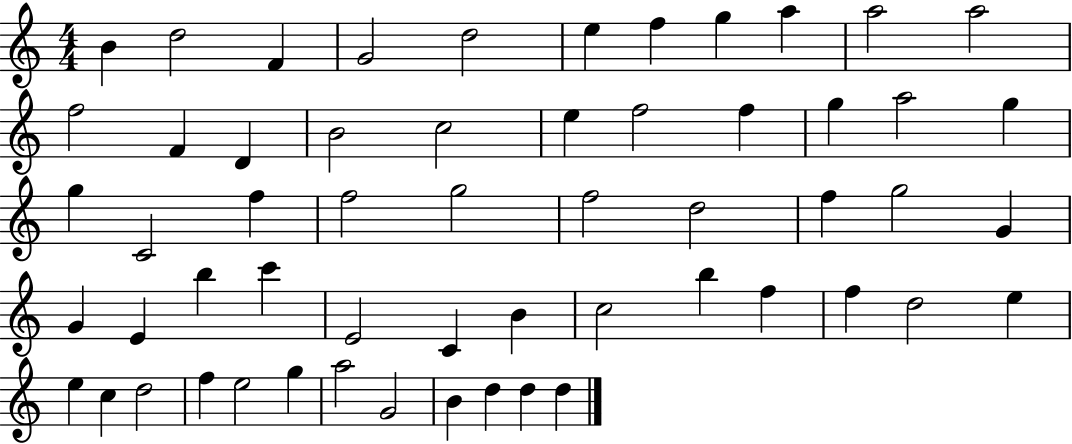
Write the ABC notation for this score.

X:1
T:
M:4/4
L:1/8
K:C
B2 d4 F2 | G4 d4 | e2 f2 g2 a2 | a4 a4 |
f4 F2 D2 | B4 c4 | e2 f4 f2 | g2 a4 g2 |
g2 C4 f2 | f4 g4 | f4 d4 | f2 g4 G2 |
G2 E2 b2 c'2 | E4 C2 B2 | c4 b2 f2 | f2 d4 e2 |
e2 c2 d4 | f2 e4 g2 | a4 G4 | B2 d2 d2 d2 |]